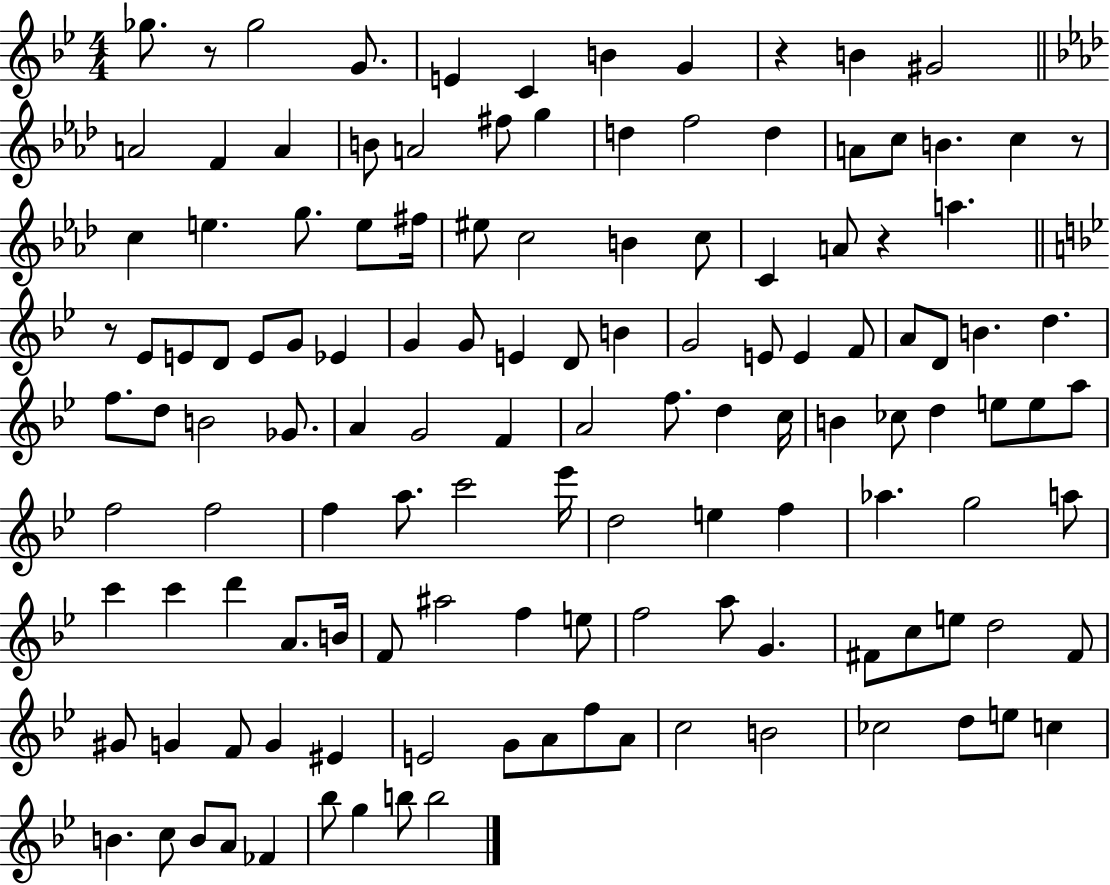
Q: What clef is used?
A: treble